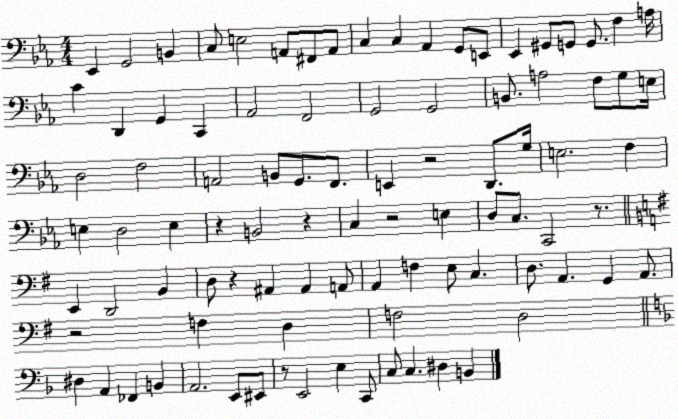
X:1
T:
M:4/4
L:1/8
K:Eb clef=bass
E,,2 G,,4 =B,,2 | C, =E,4 =A,, ^F,, =A,, | C,2 C,2 A,,2 G,, =E,, | E,,2 ^G,, =G,, =G,,3/2 F,2 =A,/2 |
C2 D,,2 G,,2 C,,2 | A,,4 F,,4 | G,,4 G,,4 | =B,,3/2 =A,4 F, G, =E,/2 |
D,4 F,4 | =A,,4 =B,, G,,3/2 F,,3/2 | =E,,2 z4 D,,3/2 G,/2 | =E,6 F,2 |
=E,2 D,4 =E,2 | z2 =B,,4 z2 | C,2 z4 =E,2 | D, C,3/2 C,,4 z3/2 ||
K:Em clef=bass
E,,2 D,,4 B,,2 | D, z2 ^A,,2 ^A,,2 =A,, | A,,2 =F,2 E, C,3 | D,3/2 A,,3 G,,2 A,,3/2 |
z4 =F,2 D,2 | =F,4 D,4 ||
K:F clef=bass
^D,2 A,,2 _F,,2 =B,,2 | A,,6 E,, ^E,, | z E,,4 E,2 C,, | C, C,3 ^D,2 =B,,2 |]